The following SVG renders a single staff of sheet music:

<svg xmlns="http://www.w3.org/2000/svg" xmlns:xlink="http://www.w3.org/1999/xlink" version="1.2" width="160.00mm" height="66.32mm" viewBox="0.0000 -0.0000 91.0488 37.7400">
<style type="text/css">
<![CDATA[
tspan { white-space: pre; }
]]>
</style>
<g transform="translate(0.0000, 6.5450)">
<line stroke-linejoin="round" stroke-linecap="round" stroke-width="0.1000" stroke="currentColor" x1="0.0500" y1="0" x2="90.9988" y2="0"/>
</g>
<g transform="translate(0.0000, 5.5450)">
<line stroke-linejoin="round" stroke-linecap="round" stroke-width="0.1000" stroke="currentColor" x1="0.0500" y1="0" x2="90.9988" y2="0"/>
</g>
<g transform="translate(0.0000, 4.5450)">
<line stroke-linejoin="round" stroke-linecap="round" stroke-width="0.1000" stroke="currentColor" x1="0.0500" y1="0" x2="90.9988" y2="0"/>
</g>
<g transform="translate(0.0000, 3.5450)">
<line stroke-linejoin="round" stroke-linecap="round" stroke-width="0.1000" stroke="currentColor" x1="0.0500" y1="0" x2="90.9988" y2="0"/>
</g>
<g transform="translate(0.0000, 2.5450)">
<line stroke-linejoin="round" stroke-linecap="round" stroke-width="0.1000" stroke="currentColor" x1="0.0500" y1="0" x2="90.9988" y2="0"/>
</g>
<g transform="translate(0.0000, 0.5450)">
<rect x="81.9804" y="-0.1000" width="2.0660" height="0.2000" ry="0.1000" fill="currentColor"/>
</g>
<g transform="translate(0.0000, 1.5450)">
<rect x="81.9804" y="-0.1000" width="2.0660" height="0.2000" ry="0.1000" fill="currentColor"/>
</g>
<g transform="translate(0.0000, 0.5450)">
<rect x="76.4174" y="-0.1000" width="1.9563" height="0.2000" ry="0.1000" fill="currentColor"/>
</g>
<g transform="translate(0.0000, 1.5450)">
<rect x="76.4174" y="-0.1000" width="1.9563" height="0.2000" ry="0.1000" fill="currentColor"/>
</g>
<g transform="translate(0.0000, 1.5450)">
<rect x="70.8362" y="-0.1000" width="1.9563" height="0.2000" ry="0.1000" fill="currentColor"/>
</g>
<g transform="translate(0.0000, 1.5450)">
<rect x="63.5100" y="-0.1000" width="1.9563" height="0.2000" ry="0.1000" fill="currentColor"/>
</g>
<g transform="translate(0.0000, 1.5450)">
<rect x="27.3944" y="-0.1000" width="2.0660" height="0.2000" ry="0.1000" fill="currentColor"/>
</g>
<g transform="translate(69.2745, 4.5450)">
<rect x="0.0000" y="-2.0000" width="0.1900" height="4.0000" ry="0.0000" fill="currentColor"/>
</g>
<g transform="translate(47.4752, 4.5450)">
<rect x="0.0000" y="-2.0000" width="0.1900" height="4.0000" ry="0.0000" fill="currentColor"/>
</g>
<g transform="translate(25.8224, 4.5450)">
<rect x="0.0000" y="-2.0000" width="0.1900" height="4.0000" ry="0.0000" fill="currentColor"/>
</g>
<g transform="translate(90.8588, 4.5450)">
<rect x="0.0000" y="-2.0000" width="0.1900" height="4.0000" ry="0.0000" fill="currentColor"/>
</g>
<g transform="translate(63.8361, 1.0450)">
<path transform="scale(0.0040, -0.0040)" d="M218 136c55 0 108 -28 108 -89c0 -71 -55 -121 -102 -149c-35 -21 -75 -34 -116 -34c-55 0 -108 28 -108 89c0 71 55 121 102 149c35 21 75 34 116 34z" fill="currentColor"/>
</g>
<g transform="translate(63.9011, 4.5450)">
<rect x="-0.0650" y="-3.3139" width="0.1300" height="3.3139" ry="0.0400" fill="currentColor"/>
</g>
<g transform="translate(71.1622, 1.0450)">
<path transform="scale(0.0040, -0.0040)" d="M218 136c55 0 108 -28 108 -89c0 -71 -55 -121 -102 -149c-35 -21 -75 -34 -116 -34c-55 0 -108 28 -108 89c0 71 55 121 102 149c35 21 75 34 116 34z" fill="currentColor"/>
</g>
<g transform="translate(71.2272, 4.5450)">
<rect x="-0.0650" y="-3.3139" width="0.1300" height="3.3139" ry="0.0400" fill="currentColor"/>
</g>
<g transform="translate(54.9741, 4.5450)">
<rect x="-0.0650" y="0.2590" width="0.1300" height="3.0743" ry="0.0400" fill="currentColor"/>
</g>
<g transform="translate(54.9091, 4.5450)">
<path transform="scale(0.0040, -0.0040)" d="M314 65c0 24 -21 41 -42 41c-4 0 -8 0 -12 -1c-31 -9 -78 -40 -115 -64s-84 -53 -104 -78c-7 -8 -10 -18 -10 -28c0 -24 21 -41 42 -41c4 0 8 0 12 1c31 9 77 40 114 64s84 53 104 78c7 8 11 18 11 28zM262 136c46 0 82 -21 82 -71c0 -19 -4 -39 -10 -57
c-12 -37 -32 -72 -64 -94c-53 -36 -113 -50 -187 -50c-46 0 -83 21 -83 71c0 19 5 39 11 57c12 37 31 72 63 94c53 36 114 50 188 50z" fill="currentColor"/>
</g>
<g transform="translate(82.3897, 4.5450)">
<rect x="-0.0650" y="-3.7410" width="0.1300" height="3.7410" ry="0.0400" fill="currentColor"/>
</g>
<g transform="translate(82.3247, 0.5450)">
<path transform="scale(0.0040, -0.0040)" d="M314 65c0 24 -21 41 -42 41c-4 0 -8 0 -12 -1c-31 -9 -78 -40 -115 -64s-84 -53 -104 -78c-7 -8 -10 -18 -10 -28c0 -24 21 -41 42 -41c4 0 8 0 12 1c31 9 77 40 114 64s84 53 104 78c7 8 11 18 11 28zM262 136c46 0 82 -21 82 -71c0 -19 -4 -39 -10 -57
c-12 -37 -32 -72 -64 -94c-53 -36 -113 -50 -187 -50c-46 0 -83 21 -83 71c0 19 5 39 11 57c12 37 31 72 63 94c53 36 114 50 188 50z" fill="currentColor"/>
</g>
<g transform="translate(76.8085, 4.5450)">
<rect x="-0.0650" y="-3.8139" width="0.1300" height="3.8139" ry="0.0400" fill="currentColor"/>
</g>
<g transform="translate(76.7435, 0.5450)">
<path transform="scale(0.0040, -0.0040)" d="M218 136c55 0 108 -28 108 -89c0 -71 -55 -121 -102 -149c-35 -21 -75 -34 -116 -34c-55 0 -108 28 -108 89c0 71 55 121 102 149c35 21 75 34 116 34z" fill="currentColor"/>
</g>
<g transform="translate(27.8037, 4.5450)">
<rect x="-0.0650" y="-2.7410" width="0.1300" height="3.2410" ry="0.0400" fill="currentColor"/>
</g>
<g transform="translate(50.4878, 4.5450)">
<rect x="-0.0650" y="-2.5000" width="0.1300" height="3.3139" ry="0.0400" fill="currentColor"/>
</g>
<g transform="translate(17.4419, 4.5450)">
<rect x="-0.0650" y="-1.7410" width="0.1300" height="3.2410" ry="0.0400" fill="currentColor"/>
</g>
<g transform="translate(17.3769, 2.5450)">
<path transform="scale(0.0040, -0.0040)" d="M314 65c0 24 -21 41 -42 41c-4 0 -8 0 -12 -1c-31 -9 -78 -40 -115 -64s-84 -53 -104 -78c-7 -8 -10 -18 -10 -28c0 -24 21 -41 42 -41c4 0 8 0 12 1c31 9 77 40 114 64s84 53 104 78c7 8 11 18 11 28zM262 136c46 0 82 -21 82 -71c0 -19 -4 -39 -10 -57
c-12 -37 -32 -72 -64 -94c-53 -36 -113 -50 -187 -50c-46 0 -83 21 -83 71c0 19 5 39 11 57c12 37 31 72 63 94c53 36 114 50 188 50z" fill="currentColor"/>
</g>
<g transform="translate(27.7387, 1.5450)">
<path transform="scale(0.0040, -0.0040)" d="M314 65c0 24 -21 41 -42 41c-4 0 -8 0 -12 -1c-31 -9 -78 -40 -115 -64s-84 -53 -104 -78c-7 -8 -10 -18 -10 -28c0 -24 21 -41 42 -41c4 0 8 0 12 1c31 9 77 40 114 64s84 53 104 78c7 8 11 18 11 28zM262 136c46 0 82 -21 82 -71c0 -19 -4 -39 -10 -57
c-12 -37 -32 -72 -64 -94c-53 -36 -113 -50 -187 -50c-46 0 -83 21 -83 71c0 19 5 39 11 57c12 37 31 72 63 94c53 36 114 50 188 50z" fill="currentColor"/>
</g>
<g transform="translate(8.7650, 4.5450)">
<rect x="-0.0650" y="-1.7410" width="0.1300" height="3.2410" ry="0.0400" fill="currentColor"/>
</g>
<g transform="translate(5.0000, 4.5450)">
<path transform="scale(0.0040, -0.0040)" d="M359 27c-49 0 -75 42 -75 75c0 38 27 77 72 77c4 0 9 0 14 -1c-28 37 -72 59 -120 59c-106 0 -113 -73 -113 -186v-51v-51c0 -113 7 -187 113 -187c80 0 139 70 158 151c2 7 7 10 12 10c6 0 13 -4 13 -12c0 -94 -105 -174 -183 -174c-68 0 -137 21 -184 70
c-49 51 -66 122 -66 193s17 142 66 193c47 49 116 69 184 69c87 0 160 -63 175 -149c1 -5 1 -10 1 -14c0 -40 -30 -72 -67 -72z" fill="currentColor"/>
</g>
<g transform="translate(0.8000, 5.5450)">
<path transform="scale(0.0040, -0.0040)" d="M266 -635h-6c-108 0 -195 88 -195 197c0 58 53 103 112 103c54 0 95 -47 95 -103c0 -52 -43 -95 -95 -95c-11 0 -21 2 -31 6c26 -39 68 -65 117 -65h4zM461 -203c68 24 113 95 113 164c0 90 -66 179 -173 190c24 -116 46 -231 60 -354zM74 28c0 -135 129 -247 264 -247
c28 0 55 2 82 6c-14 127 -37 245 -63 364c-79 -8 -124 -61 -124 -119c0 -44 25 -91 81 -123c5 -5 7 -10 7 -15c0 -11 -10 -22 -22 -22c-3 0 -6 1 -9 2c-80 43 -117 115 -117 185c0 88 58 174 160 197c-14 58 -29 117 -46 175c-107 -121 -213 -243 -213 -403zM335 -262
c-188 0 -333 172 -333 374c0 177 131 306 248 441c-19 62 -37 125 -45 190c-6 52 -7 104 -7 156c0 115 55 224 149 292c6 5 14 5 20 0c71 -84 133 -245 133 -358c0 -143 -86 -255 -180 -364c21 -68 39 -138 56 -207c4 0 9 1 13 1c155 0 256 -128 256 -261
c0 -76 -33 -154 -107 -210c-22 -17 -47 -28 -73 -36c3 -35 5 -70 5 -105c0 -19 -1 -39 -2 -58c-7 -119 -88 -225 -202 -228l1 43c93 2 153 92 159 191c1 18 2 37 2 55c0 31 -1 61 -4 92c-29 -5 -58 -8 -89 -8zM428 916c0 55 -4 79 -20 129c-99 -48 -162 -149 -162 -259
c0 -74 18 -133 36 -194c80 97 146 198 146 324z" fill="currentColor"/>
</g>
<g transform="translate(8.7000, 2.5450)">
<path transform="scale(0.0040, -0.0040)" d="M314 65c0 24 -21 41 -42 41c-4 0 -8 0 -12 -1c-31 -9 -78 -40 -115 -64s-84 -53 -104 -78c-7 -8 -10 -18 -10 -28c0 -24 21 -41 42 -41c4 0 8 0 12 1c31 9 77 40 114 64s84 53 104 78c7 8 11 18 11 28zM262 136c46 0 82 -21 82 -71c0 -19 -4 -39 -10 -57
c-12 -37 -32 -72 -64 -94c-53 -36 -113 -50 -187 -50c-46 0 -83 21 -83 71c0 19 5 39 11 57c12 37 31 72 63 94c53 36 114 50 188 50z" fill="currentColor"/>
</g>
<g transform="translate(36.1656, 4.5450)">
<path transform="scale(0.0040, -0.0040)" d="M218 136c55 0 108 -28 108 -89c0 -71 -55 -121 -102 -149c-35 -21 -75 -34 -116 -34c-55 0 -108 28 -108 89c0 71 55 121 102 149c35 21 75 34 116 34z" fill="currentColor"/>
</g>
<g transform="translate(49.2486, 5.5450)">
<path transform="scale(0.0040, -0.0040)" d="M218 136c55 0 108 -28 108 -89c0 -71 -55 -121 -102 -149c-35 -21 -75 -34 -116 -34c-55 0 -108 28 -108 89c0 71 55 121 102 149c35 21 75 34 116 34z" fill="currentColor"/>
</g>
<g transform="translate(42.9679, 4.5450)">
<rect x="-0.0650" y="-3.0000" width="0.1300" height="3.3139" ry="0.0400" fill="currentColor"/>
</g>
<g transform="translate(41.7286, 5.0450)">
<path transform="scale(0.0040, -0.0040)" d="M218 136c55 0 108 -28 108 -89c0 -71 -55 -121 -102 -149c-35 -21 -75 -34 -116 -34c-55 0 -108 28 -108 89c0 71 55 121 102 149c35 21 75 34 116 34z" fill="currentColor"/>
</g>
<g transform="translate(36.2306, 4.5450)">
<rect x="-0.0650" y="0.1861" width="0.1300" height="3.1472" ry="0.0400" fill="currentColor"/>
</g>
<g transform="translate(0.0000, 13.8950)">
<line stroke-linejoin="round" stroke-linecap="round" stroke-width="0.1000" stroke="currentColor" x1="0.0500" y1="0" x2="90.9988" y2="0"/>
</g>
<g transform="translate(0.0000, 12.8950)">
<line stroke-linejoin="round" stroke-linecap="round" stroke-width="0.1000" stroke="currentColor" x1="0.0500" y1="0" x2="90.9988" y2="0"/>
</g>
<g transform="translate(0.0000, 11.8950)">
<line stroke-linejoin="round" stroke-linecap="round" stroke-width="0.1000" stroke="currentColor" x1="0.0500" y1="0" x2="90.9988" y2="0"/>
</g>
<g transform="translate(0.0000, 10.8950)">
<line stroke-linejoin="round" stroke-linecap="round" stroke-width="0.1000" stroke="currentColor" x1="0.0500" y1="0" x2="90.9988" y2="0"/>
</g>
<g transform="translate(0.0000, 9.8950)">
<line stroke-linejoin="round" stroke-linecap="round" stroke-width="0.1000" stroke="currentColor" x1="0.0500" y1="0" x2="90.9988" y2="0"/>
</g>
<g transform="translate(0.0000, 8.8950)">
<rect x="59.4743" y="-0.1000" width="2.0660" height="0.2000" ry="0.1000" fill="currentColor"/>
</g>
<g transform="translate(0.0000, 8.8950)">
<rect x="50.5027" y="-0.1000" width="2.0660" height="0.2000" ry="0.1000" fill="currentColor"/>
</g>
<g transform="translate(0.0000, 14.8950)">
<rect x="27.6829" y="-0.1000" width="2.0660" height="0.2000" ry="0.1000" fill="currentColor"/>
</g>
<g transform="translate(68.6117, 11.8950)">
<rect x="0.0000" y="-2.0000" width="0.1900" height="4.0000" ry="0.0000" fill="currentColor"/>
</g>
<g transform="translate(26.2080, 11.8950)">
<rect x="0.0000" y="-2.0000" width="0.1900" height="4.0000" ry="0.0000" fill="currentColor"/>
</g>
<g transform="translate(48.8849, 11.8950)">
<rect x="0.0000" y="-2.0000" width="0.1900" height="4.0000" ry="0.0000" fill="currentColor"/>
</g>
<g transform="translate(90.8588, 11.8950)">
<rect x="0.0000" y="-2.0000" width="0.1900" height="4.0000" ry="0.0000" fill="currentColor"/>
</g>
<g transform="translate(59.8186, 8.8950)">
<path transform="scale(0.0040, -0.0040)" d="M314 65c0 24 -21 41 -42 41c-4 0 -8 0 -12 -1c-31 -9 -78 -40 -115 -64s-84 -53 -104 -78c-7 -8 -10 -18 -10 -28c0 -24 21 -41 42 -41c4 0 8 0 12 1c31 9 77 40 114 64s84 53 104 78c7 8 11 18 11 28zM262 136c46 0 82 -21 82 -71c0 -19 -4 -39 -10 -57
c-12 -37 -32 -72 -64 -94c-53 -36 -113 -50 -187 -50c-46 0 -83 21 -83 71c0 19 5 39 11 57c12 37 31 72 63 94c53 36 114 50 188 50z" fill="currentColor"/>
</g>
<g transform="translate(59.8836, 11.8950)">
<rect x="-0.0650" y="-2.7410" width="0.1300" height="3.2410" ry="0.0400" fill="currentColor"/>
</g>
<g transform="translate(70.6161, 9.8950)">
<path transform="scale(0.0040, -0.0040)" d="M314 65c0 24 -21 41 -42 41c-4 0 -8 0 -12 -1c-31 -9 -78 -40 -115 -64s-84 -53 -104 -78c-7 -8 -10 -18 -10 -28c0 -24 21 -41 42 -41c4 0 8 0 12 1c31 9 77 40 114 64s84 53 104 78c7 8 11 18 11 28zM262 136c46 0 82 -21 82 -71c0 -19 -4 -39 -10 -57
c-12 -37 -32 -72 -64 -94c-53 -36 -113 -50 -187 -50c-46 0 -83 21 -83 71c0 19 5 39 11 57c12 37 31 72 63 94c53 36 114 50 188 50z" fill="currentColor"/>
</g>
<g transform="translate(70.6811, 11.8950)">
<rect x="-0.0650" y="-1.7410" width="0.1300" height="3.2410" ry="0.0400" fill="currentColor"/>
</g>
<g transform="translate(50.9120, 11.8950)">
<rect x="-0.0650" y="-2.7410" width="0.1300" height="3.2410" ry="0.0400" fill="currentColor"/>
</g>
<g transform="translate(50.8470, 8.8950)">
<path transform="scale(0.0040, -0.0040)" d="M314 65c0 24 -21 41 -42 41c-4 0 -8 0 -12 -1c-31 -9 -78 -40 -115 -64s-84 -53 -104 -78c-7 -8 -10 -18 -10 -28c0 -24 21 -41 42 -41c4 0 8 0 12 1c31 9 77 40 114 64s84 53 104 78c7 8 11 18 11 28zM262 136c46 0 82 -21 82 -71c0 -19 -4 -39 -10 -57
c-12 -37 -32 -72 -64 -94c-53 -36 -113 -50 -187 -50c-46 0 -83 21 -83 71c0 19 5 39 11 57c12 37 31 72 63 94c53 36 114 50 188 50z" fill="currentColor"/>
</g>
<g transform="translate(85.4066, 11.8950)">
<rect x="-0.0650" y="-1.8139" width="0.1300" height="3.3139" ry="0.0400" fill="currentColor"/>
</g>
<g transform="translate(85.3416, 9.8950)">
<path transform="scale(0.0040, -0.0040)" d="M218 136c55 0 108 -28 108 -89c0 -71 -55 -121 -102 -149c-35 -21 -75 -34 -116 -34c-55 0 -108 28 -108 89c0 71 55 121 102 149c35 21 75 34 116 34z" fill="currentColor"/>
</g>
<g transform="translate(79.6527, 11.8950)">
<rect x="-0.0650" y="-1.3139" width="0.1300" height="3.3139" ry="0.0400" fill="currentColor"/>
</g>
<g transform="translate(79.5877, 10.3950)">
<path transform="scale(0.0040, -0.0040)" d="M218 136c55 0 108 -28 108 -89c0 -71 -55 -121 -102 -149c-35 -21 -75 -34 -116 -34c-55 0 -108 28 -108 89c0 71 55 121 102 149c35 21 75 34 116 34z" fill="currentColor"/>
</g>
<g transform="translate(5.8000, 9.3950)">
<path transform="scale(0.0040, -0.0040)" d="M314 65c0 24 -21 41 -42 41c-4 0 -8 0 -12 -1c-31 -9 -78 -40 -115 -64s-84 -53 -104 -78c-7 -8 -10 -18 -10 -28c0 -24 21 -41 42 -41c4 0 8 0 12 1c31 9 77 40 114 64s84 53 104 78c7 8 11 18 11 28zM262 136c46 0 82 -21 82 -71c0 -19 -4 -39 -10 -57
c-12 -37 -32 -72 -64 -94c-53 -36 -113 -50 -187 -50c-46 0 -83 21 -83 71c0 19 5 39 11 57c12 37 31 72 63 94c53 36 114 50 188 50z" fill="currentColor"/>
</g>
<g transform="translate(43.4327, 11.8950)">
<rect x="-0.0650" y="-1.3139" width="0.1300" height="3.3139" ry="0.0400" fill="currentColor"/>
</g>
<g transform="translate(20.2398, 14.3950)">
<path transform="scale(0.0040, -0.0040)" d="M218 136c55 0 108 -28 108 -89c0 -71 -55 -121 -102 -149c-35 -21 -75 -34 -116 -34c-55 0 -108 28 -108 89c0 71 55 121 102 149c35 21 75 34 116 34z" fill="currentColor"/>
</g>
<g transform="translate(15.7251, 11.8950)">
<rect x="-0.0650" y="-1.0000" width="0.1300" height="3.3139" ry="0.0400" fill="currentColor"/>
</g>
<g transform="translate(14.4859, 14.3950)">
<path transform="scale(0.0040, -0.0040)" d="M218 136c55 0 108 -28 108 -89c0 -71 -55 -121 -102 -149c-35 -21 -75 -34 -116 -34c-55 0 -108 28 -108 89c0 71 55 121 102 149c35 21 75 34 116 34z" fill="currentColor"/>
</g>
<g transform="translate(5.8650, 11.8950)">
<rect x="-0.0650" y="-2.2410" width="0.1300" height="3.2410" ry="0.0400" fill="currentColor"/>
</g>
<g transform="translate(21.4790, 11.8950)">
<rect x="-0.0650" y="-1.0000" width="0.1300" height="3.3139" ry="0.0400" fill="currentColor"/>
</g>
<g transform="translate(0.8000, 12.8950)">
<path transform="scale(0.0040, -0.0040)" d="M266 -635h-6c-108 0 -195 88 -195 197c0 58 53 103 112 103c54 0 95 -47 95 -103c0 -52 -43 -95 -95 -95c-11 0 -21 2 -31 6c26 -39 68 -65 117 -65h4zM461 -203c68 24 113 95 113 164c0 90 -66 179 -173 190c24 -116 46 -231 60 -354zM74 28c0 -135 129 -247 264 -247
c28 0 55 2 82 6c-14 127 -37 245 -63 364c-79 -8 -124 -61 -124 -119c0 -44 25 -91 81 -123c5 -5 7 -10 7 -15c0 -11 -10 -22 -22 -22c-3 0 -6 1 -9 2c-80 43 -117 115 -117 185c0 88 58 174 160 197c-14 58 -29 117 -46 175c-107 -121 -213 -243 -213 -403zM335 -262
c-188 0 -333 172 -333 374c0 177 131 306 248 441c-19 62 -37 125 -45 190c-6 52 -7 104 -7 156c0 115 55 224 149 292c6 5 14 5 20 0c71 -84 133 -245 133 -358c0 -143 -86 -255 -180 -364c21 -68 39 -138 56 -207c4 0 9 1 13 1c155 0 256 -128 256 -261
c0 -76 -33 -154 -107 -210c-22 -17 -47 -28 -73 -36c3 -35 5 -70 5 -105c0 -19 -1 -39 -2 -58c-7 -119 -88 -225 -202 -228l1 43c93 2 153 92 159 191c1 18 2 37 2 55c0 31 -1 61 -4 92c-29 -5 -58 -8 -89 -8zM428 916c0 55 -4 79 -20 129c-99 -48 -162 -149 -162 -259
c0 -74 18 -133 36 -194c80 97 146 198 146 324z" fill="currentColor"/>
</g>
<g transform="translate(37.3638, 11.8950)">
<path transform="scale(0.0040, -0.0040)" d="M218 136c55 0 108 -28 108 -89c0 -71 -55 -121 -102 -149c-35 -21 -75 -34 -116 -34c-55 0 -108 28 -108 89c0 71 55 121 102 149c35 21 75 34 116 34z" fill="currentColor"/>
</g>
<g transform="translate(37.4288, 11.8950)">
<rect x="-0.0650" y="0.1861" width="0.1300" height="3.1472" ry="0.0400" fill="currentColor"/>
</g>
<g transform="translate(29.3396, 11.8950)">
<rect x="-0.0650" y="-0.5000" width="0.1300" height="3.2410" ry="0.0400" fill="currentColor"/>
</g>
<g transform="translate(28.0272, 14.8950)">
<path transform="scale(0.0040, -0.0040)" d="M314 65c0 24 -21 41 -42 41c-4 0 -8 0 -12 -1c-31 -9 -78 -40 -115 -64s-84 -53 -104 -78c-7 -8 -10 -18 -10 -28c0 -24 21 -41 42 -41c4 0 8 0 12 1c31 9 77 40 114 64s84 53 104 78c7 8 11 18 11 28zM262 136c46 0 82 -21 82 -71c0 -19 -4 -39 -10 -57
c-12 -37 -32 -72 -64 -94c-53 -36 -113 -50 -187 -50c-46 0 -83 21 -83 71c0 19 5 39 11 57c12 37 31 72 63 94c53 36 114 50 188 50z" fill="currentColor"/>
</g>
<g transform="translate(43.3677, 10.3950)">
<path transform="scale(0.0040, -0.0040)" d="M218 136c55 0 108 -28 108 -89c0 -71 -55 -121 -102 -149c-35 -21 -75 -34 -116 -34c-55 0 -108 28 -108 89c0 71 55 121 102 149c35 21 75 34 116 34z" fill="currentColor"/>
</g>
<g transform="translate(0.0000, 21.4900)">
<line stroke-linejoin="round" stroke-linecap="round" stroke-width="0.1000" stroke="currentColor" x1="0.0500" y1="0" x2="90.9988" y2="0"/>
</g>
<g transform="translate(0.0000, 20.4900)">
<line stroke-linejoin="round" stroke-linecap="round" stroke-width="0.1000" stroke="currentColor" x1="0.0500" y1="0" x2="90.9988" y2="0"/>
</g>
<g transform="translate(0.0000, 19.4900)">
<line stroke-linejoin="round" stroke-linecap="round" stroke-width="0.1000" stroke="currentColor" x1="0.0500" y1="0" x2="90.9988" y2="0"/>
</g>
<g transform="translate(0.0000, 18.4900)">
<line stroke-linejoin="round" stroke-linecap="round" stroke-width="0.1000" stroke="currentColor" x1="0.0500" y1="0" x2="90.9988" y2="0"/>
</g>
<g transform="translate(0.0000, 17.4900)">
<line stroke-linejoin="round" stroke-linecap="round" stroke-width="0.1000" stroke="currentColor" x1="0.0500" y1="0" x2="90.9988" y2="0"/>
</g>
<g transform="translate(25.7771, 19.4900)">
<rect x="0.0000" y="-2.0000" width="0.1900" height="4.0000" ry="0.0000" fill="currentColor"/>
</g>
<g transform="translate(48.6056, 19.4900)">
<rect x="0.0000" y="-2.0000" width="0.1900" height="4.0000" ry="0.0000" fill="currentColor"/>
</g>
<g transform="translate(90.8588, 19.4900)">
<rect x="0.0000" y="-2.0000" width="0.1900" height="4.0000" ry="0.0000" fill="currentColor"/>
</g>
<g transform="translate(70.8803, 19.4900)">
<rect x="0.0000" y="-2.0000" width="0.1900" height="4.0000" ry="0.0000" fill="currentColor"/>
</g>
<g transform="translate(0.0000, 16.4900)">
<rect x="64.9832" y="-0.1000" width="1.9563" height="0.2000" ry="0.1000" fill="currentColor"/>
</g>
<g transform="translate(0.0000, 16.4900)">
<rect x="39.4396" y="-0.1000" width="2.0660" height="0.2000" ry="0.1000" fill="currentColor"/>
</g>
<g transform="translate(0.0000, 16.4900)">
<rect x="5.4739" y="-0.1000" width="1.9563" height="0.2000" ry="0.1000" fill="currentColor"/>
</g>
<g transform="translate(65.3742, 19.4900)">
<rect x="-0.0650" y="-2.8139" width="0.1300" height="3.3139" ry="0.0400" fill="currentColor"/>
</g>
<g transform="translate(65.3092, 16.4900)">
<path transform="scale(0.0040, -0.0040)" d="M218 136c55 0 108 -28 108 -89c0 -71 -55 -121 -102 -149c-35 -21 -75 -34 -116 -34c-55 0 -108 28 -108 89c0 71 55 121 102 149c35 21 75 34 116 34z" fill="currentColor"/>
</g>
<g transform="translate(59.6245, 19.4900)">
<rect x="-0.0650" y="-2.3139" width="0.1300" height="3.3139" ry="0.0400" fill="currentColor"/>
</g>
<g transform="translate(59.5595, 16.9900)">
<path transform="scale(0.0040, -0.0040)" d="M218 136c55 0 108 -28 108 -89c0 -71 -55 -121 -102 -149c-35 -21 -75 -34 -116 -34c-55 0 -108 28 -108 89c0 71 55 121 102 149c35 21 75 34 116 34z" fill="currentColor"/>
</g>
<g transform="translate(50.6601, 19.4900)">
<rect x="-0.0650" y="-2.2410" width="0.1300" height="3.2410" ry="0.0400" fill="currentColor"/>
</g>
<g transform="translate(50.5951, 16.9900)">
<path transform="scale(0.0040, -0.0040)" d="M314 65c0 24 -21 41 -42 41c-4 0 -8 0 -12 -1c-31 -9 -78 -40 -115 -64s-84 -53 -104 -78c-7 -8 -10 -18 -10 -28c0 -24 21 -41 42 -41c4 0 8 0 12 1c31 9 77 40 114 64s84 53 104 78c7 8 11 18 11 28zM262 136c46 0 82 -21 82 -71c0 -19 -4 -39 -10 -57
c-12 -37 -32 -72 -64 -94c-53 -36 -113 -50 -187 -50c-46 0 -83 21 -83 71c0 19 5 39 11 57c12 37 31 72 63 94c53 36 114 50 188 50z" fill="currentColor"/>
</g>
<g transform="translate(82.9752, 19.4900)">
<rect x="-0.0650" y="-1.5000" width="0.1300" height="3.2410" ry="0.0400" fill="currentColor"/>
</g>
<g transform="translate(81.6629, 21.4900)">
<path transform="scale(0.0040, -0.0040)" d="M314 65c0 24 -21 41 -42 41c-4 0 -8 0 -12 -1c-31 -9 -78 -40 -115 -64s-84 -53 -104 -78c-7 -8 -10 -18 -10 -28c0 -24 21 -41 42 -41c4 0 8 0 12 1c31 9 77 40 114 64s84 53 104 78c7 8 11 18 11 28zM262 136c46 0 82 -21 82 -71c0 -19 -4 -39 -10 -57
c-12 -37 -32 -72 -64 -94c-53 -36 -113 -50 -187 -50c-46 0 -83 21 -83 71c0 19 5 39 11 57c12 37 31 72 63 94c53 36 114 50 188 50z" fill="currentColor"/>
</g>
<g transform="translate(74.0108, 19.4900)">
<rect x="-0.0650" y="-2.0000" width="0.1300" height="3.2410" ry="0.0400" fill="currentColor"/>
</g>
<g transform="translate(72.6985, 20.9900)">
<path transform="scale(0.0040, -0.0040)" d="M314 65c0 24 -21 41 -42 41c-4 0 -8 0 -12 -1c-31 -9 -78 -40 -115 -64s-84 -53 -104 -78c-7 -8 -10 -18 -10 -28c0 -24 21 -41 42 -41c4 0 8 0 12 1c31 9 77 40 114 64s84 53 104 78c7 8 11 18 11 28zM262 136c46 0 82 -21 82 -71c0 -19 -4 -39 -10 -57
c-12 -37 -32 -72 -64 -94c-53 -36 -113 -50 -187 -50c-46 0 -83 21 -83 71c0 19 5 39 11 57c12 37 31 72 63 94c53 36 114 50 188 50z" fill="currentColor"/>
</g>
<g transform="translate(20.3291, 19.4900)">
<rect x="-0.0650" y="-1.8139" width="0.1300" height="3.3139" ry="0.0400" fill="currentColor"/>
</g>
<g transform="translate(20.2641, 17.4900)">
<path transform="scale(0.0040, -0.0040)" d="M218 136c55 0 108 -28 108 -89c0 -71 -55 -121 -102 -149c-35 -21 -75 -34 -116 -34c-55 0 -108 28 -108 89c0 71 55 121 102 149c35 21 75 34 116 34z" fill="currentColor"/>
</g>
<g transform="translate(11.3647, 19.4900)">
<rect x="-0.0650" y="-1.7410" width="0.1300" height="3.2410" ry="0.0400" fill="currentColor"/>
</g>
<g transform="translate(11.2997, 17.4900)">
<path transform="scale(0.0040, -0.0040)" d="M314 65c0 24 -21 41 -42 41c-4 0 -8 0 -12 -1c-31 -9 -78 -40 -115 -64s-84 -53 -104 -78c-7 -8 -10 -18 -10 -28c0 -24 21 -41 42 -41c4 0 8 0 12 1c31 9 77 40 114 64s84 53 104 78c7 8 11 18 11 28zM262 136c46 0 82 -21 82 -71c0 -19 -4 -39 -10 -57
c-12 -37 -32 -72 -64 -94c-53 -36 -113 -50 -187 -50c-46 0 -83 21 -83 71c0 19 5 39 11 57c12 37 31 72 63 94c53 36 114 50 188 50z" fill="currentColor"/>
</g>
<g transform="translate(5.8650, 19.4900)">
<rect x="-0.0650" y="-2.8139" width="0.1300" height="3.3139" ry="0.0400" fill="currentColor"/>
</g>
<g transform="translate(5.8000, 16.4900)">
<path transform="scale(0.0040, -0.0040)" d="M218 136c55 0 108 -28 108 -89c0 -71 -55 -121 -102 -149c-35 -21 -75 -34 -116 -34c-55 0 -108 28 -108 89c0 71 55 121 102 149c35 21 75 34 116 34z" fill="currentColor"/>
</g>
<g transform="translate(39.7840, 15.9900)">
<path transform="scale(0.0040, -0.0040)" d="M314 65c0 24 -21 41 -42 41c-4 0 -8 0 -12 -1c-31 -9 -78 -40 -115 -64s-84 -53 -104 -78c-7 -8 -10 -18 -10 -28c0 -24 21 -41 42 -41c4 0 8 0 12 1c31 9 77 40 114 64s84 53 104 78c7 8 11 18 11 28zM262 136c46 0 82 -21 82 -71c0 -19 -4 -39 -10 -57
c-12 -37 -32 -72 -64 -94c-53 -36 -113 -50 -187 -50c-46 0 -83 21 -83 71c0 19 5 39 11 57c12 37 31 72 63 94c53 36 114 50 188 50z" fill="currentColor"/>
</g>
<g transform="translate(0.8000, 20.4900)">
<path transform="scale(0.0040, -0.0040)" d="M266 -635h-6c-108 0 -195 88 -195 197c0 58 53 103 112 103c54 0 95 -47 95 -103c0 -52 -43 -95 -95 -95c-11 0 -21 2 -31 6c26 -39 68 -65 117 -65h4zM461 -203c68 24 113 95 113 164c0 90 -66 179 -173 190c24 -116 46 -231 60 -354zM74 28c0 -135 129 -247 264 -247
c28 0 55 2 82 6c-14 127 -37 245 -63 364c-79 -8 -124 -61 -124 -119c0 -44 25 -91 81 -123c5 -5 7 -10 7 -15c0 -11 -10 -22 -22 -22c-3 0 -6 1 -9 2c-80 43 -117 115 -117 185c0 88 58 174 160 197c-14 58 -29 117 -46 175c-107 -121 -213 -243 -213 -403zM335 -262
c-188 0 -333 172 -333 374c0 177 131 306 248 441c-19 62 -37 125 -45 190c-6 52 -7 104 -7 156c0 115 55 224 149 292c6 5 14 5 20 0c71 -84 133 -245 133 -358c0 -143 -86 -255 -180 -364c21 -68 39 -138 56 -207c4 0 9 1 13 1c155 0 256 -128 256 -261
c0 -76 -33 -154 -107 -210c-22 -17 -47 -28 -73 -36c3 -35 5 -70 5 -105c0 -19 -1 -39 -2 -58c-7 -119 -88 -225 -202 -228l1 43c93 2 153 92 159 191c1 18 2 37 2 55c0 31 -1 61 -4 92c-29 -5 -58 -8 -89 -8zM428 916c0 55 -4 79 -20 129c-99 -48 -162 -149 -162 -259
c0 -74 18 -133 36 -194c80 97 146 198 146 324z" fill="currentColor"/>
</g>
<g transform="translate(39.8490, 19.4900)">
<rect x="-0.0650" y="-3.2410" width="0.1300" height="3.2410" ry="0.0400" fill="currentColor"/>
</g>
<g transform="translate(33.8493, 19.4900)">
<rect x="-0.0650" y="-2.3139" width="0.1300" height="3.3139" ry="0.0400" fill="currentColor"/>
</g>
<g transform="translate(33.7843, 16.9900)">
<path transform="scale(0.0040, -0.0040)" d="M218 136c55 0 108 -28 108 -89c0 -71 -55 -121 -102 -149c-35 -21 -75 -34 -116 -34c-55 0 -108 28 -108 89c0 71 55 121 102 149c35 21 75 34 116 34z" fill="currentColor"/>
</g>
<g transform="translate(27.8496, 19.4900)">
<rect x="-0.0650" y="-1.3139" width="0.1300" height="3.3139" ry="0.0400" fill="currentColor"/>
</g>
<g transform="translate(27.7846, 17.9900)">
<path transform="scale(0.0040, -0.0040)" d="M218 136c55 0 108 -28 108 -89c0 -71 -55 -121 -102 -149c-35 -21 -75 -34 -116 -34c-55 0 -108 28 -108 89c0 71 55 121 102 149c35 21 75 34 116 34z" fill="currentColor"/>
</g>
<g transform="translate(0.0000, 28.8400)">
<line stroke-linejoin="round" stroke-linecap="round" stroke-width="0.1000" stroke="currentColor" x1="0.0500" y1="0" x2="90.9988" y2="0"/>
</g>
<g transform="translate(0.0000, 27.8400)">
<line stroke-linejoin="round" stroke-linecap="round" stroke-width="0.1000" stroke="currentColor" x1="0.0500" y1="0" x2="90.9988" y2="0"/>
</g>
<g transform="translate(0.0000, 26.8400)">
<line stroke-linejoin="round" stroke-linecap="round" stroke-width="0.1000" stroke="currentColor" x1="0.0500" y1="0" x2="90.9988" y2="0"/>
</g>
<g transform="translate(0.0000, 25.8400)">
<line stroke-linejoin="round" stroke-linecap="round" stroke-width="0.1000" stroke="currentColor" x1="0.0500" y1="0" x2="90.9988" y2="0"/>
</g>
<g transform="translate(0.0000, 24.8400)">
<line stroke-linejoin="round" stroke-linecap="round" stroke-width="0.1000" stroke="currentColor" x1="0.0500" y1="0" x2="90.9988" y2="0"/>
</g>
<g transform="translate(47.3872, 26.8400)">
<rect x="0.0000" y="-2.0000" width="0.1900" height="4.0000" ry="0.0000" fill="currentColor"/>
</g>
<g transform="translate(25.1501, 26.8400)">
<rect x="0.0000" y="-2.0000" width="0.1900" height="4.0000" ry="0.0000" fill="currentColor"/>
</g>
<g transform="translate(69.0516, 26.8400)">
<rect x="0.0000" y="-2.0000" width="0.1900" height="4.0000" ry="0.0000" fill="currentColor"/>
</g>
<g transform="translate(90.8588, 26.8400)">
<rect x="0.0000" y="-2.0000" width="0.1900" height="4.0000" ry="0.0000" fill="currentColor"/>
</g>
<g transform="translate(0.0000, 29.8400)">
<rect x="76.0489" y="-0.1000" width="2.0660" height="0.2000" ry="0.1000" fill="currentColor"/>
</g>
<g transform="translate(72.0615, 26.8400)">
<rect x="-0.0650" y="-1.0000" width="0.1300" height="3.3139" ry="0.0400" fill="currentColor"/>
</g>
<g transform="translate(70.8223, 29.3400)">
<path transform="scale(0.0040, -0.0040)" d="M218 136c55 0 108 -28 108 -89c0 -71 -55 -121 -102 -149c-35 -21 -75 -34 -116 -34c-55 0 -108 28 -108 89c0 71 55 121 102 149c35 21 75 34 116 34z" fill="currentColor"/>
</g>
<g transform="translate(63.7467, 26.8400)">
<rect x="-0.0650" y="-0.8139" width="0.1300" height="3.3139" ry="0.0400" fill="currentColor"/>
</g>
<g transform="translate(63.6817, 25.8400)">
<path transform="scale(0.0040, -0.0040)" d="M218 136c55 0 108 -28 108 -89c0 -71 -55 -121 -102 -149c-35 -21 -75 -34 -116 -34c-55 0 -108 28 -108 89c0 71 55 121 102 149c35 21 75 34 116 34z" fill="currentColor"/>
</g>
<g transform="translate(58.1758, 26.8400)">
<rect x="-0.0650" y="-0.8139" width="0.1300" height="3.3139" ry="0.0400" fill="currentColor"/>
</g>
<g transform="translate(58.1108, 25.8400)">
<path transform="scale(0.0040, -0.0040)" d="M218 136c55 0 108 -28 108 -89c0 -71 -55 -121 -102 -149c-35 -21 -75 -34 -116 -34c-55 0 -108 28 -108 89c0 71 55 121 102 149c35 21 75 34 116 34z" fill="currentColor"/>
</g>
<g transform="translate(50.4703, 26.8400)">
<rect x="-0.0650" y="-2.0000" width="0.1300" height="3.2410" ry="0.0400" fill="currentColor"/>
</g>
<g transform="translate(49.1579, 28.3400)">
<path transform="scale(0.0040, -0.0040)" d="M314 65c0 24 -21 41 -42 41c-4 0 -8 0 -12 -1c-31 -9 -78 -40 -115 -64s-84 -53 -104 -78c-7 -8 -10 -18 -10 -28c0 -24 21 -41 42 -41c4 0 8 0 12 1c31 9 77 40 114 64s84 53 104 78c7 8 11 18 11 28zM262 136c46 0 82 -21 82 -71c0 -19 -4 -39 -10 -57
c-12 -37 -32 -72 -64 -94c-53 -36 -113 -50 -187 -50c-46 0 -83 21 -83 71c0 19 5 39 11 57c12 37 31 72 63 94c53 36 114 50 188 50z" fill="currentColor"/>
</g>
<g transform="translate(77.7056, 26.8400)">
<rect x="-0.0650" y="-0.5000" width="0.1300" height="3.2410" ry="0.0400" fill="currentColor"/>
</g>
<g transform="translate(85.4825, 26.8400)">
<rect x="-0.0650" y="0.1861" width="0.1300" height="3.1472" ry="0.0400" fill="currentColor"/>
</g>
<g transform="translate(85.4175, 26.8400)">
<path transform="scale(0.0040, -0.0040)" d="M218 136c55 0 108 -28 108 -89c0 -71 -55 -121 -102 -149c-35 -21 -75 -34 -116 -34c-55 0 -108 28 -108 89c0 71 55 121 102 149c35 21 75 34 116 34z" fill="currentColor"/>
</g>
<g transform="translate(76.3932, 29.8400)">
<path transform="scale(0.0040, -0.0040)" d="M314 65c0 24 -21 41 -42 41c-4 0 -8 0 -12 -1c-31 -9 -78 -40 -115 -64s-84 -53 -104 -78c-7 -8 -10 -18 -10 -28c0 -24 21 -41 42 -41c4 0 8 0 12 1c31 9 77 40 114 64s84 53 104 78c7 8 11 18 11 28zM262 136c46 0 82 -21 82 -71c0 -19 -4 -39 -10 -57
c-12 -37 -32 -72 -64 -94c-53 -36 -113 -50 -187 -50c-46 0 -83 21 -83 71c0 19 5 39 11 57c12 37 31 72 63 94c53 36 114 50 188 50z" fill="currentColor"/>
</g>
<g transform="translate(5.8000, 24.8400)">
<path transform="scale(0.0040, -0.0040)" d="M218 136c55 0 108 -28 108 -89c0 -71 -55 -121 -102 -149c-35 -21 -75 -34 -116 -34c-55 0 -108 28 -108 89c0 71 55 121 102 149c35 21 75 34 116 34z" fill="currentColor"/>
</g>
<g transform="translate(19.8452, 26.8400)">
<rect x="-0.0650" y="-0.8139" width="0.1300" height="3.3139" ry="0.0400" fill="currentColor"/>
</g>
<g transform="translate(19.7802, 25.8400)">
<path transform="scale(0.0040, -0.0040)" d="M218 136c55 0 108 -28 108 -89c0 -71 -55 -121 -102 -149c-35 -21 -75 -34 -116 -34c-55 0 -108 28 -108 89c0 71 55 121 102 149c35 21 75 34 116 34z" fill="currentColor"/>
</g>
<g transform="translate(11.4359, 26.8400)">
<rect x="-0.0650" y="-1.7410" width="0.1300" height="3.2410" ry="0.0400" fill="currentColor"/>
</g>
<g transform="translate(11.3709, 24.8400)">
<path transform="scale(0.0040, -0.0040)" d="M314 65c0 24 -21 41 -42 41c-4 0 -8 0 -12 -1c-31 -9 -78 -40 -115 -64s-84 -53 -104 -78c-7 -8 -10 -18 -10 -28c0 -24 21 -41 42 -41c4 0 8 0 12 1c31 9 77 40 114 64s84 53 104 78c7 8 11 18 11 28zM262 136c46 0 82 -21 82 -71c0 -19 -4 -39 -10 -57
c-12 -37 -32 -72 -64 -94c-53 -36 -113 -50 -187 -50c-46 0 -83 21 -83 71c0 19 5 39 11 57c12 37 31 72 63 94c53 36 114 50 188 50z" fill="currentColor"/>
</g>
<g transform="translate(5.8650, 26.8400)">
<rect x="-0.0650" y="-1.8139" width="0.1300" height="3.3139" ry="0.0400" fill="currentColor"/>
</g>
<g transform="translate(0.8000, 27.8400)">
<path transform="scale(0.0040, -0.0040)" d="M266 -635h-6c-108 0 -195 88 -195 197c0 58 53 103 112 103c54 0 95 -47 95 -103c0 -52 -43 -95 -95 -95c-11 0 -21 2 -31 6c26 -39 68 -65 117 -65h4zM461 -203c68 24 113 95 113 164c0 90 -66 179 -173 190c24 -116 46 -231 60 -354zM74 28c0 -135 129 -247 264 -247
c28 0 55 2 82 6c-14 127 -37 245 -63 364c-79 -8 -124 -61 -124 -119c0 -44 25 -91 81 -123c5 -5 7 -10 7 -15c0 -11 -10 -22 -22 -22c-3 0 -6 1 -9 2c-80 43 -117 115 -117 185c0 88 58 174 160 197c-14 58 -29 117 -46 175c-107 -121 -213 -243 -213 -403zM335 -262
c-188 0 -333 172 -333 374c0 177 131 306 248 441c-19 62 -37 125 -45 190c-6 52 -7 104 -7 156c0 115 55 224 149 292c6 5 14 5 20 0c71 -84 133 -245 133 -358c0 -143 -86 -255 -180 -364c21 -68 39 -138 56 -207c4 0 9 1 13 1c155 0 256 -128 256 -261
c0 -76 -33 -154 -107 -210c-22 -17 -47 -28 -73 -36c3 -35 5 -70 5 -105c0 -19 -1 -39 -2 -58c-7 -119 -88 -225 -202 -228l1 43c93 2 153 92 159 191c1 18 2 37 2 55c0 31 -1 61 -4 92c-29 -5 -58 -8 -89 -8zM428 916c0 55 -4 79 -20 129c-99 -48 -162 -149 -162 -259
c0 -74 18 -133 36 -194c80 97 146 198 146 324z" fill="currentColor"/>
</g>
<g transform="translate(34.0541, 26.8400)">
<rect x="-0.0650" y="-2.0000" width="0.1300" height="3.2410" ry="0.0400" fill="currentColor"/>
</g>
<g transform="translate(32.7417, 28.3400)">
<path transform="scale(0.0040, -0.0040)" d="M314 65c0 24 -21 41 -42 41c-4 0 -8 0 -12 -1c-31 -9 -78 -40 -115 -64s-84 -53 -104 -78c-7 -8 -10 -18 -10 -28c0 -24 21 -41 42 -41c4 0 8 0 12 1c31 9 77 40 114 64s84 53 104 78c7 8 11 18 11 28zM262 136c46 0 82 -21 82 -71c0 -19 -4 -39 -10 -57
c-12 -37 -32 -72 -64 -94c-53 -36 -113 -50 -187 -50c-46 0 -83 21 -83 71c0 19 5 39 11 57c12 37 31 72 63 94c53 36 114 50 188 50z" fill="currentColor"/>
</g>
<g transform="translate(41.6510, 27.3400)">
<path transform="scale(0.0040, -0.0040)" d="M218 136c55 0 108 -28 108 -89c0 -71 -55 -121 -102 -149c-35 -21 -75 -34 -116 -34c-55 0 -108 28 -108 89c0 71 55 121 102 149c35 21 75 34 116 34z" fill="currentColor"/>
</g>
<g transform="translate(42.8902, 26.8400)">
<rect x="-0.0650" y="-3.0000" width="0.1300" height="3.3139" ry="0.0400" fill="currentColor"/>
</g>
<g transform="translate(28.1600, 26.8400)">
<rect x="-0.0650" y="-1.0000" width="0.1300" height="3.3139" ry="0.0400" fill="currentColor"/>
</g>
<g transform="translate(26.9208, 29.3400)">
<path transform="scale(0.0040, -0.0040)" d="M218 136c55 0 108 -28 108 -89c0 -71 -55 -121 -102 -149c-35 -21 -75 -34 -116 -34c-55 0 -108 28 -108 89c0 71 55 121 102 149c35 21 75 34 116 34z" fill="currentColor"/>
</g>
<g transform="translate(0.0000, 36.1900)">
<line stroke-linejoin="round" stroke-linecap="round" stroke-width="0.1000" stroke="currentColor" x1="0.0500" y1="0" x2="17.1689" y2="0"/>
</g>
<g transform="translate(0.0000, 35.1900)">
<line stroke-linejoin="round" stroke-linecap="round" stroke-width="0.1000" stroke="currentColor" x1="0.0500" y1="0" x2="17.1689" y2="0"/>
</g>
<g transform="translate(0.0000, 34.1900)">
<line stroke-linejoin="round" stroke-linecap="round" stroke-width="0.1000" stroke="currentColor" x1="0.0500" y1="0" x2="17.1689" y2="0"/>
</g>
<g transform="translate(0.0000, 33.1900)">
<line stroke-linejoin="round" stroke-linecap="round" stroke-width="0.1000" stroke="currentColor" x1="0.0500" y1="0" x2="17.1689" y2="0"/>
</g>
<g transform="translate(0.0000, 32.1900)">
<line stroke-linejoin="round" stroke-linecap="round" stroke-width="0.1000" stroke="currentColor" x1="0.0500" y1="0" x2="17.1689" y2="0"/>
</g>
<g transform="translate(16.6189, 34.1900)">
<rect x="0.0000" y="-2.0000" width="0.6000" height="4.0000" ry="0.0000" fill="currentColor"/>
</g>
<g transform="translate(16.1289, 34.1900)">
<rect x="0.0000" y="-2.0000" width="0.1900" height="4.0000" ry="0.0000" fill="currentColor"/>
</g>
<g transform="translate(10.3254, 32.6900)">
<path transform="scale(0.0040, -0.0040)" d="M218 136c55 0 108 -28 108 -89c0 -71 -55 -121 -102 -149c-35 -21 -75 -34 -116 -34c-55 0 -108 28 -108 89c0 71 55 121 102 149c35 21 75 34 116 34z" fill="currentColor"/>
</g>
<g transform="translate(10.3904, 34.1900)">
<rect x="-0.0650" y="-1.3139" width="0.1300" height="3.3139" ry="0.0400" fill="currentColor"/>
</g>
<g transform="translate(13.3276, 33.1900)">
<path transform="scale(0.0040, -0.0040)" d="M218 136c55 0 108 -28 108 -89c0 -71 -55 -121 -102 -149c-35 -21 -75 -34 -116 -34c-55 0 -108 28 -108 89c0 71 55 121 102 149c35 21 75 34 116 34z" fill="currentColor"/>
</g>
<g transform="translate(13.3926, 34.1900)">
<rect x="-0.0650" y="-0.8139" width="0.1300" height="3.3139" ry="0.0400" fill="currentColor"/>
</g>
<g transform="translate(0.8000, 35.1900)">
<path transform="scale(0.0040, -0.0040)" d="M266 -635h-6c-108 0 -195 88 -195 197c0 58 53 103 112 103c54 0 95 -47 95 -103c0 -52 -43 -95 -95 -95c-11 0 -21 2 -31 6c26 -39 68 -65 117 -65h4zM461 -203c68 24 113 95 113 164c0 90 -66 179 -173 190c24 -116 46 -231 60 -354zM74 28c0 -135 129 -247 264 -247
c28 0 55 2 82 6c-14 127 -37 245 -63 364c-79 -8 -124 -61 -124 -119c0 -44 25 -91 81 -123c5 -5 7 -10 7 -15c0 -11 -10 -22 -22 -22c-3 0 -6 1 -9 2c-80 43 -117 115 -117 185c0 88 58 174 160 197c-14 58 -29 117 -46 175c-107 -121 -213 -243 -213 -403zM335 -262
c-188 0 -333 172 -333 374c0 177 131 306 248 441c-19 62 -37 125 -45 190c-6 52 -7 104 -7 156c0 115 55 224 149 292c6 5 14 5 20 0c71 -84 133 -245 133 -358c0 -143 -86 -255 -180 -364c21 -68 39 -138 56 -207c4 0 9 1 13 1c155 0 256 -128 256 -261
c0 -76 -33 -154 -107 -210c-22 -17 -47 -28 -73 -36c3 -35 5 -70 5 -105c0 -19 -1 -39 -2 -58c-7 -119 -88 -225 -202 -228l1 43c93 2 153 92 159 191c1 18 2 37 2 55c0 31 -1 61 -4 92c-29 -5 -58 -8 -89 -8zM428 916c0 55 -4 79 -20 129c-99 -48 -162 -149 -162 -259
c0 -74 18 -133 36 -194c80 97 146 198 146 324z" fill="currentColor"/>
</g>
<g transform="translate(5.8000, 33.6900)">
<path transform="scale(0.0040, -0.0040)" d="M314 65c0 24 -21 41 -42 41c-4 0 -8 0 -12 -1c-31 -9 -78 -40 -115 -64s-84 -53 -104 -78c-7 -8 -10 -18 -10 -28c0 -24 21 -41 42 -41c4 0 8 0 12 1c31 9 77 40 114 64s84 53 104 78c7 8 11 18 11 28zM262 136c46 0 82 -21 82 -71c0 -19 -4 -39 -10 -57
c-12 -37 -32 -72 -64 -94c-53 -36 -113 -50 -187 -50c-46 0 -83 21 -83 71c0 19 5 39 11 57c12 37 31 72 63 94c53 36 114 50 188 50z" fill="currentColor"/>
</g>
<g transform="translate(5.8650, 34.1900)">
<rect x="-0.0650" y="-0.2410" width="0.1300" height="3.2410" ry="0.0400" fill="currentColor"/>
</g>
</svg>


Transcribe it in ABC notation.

X:1
T:
M:C
L:1/8
K:C
f4 f4 | a4 B2 A2 | G2 B4 b2 | b2 c'2 c'4 |
g4 D2 D2 | C4 B2 e2 | a4 a4 | f4 e2 f2 |
a2 f4 f2 | e2 g2 b4 | g4 g2 a2 | F4 E4 |
f2 f4 d2 | D2 F4 A2 | F4 d2 d2 | D2 C4 B2 |
c4 e2 d2 |]